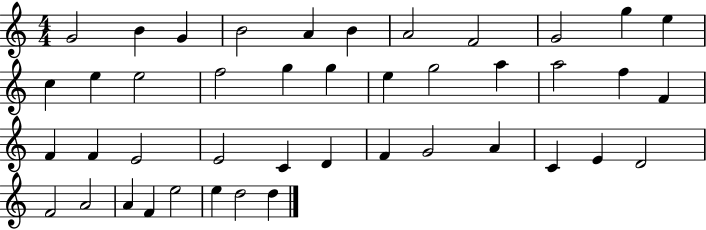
{
  \clef treble
  \numericTimeSignature
  \time 4/4
  \key c \major
  g'2 b'4 g'4 | b'2 a'4 b'4 | a'2 f'2 | g'2 g''4 e''4 | \break c''4 e''4 e''2 | f''2 g''4 g''4 | e''4 g''2 a''4 | a''2 f''4 f'4 | \break f'4 f'4 e'2 | e'2 c'4 d'4 | f'4 g'2 a'4 | c'4 e'4 d'2 | \break f'2 a'2 | a'4 f'4 e''2 | e''4 d''2 d''4 | \bar "|."
}